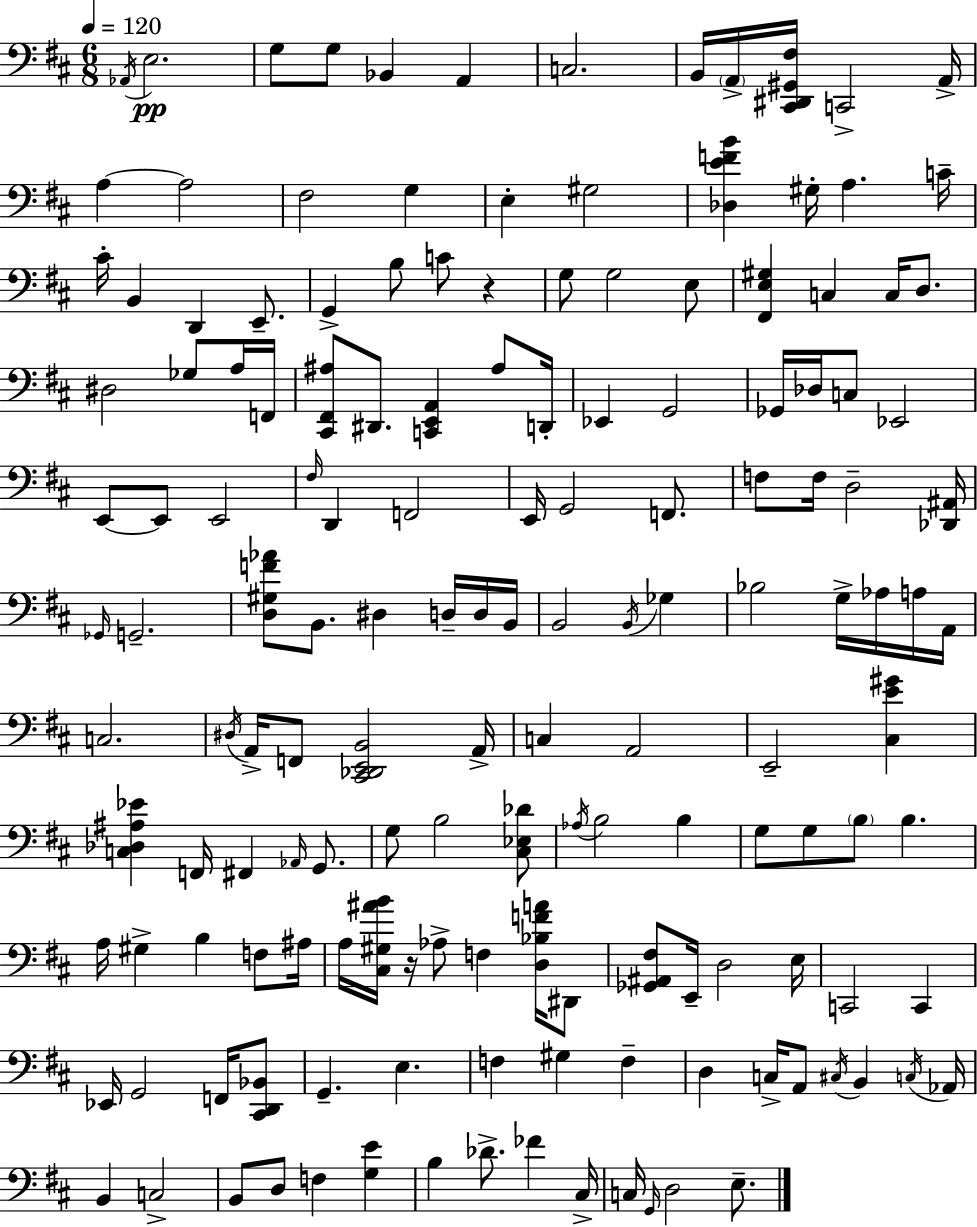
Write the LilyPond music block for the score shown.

{
  \clef bass
  \numericTimeSignature
  \time 6/8
  \key d \major
  \tempo 4 = 120
  \acciaccatura { aes,16 }\pp e2. | g8 g8 bes,4 a,4 | c2. | b,16 \parenthesize a,16-> <cis, dis, gis, fis>16 c,2-> a,16-> | \break a4~ a2 | fis2 g4 | e4-. gis2 | <des e' f' b'>4 gis16-. a4. c'16-- | \break cis'16-. b,4 d,4 e,8.-- | g,4-> b8 c'8 r4 | g8 g2 e8 | <fis, e gis>4 c4 c16 d8. | \break dis2 ges8 a16 f,16 | <cis, fis, ais>8 dis,8. <c, e, a,>4 ais8 d,16-. | ees,4 g,2 | ges,16 des16 c8 ees,2 | \break e,8~ e,8 e,2 | \grace { fis16 } d,4 f,2 | e,16 g,2 f,8. | f8 f16 d2-- <des, ais,>16 | \break \grace { ges,16 } g,2.-- | <d gis f' aes'>8 b,8. dis4 d16-- d16 b,16 | b,2 \acciaccatura { b,16 } ges4 | bes2 g16-> aes16 a16 a,16 | \break c2. | \acciaccatura { dis16 } a,16-> f,8 <cis, des, e, b,>2 a,16-> | c4 a,2 | e,2-- <cis e' gis'>4 | \break <c des ais ees'>4 f,16 fis,4 \grace { aes,16 } g,8. | g8 b2 <cis ees des'>8 | \acciaccatura { aes16 } b2 b4 | g8 g8 \parenthesize b8 b4. | \break a16 gis4-> b4 f8 ais16 | a16 <cis gis ais' b'>16 r16 aes8-> f4 <d bes f' a'>16 dis,8 | <ges, ais, fis>8 e,16-- d2 e16 | c,2 c,4 | \break ees,16 g,2 f,16 <cis, d, bes,>8 | g,4.-- e4. | f4 gis4 f4-- | d4 c16-> a,8 \acciaccatura { cis16 } b,4 \acciaccatura { c16 } aes,16 | \break b,4 c2-> | b,8 d8 f4 <g e'>4 | b4 des'8.-> fes'4 cis16-> | c16 \grace { g,16 } d2 e8.-- | \break \bar "|."
}